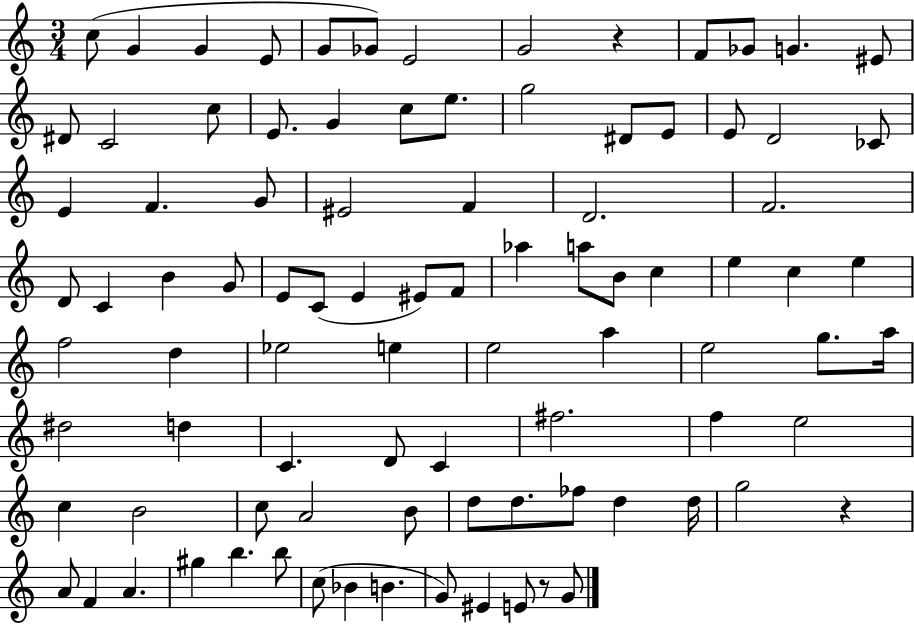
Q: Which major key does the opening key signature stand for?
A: C major